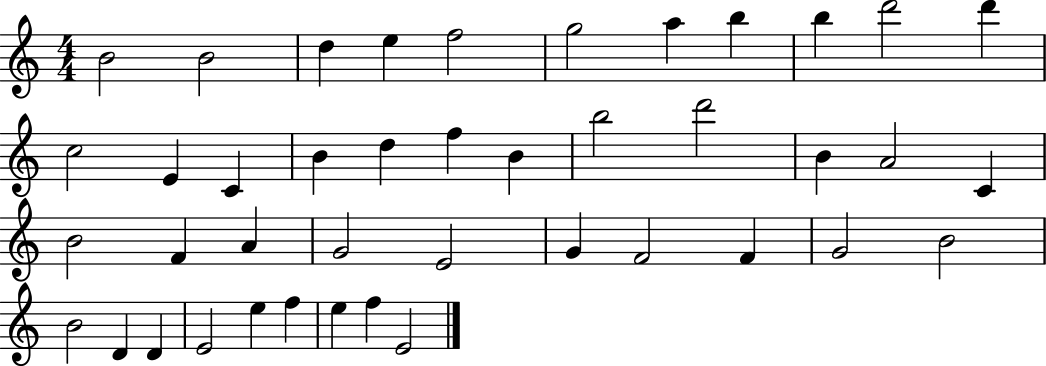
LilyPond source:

{
  \clef treble
  \numericTimeSignature
  \time 4/4
  \key c \major
  b'2 b'2 | d''4 e''4 f''2 | g''2 a''4 b''4 | b''4 d'''2 d'''4 | \break c''2 e'4 c'4 | b'4 d''4 f''4 b'4 | b''2 d'''2 | b'4 a'2 c'4 | \break b'2 f'4 a'4 | g'2 e'2 | g'4 f'2 f'4 | g'2 b'2 | \break b'2 d'4 d'4 | e'2 e''4 f''4 | e''4 f''4 e'2 | \bar "|."
}